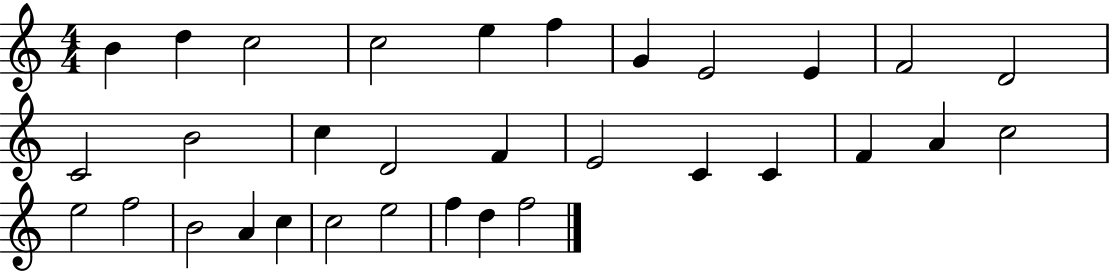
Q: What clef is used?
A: treble